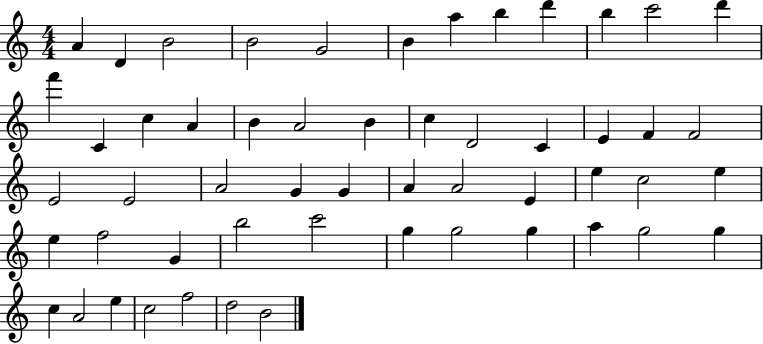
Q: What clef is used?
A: treble